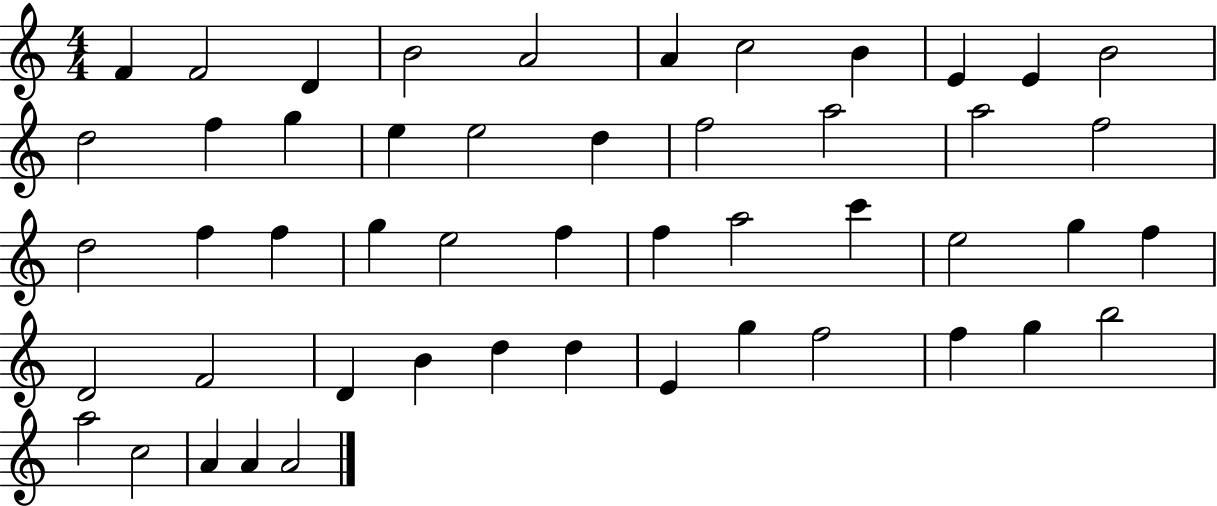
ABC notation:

X:1
T:
M:4/4
L:1/8
K:C
F2 F4 D2 | B4 A4 | A2 c4 B2 | E2 E2 B4 |
d4 f2 g2 | e2 e4 d2 | f4 a4 | a4 f4 |
d4 f2 f2 | g2 e4 f2 | f2 a4 c'2 | e4 g2 f2 |
D4 F4 | D2 B2 d2 d2 | E2 g2 f4 | f2 g2 b4 |
a4 c4 | A2 A2 A4 |]